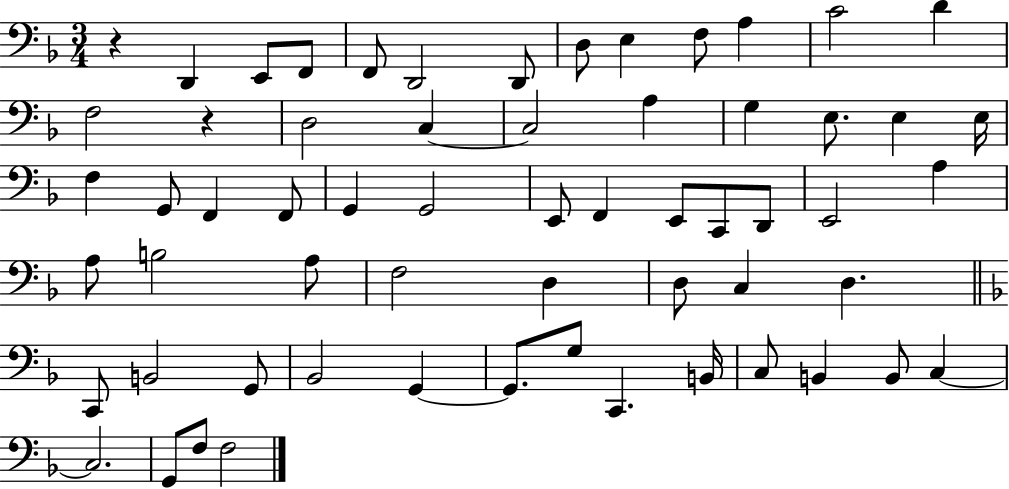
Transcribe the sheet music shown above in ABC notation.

X:1
T:
M:3/4
L:1/8
K:F clef=bass
z2 D,,2 E,, F,, | F,, D,,4 D,, | D, E,2 F, A,2 | C4 D2 |
F,4 z2 | D,4 C,2- | C,4 A,2 | G,2 E,3/2 E,2 E,/2 |
F,2 G,, F,,2 F,, | G,,2 G,,4 | E,, F,,2 E,, C,, D,, | E,,4 A,2 |
A, =B,4 A, | F,4 D,2 | D, C,2 D,3 ||
K:F clef=bass
C,, =B,,4 G,, | B,,4 G,,2- | G,,3/2 G, C,,3 =B,,/2 | C, =B,,2 =B,, C,2- |
C,6 | G,, F, F,4 |]